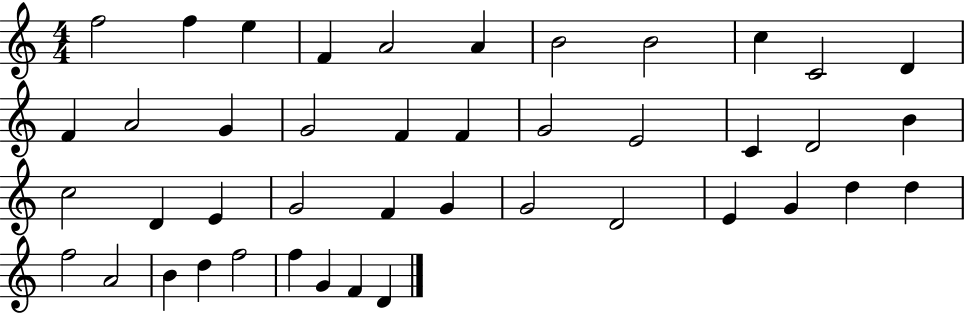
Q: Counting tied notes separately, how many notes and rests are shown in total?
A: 43